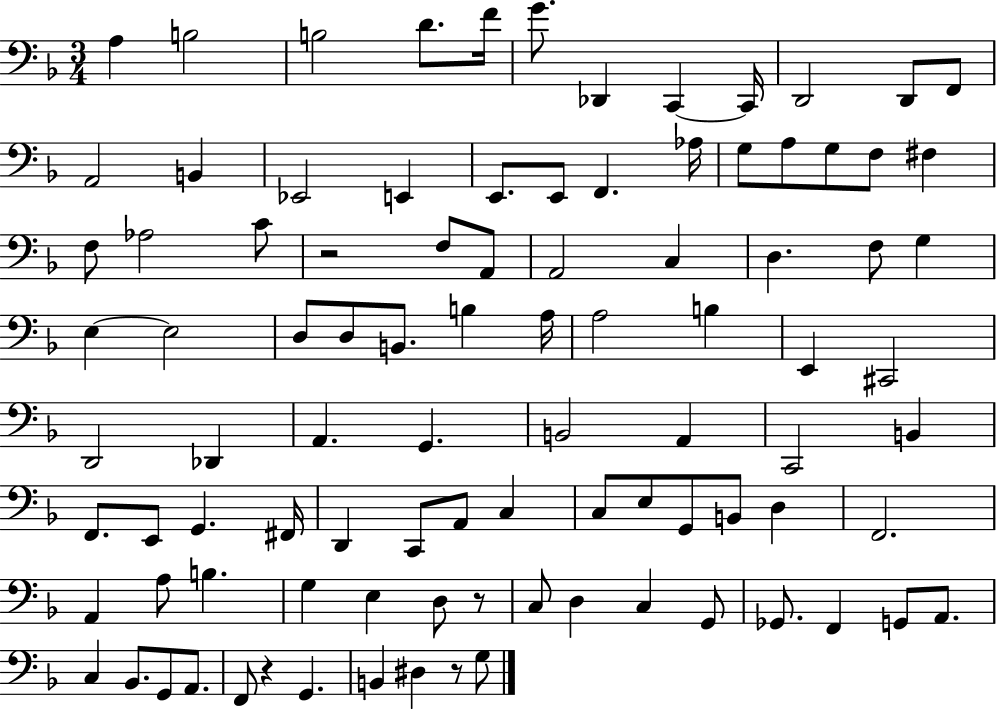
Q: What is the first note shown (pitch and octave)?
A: A3